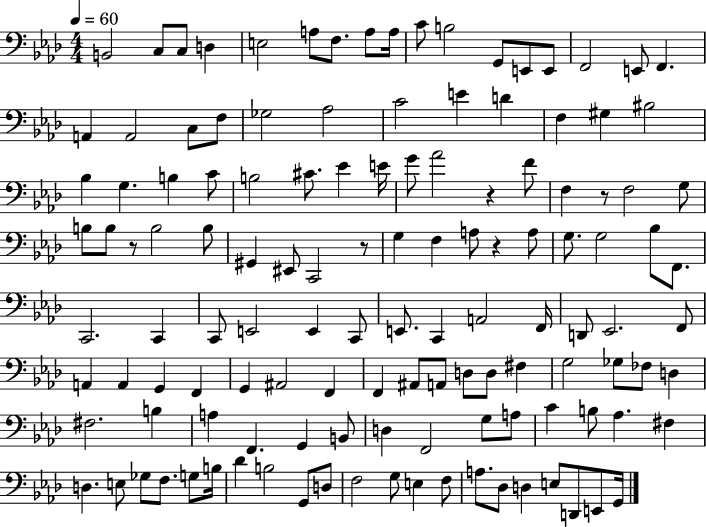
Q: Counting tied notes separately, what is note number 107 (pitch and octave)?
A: G3